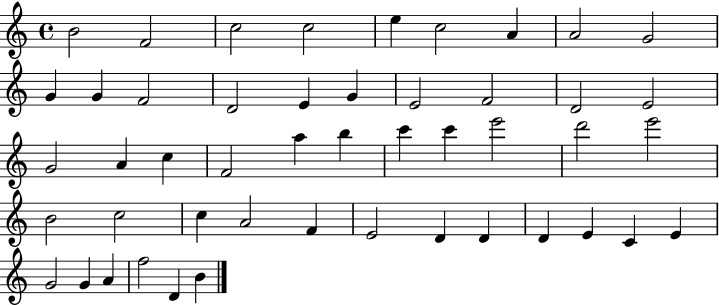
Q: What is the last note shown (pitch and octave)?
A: B4